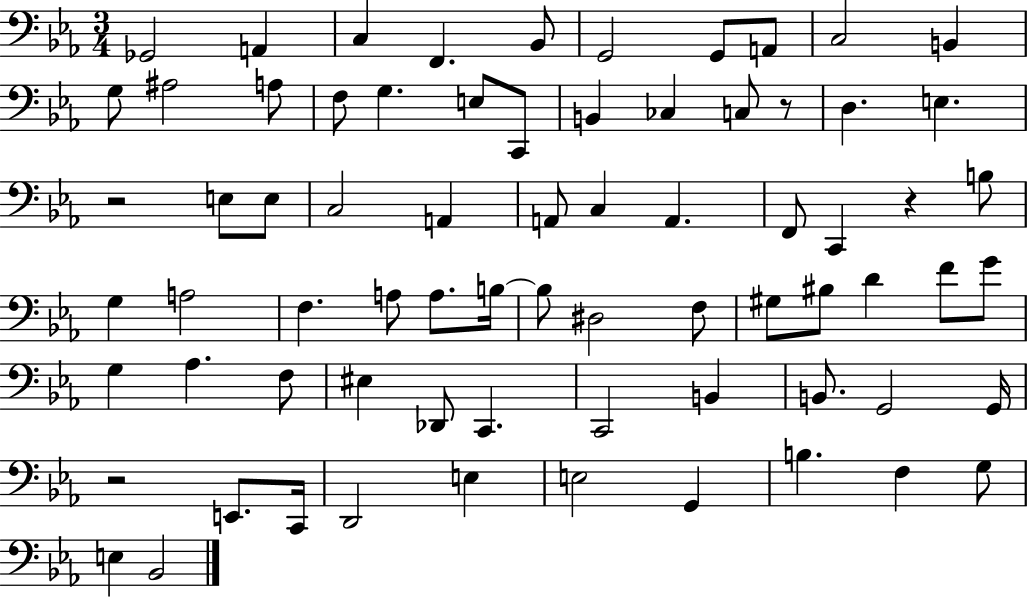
X:1
T:
M:3/4
L:1/8
K:Eb clef=bass
_G,,4 =A,,2 | C,2 F,,3 B,, | G,,4 G,, =A,, | C,4 =B,,2 |
G, ^A,4 =A, | F, G,3 =E, C,, | =B,,2 _C,2 =C, z | D,3 =E,3 |
z4 =E, =E, | C,4 =A,,2 | =A,, C,2 =A,,3 | F,, C,,2 z2 =B, |
G,2 =A,4 | F,3 =A, =A,3/2 =B,/2- | =B, ^D,4 F, | ^G, ^B, D2 F =G |
G,2 A,3 F, | ^E,2 _D,, C,,3 | C,,4 =B,,2 | =B,,3/2 G,,4 G,,/2 |
z4 =E,,3/2 C,,/2 | D,,4 =E,2 | =E,4 G,,2 | =B,3 F,2 G, |
=E,2 B,,4 |]